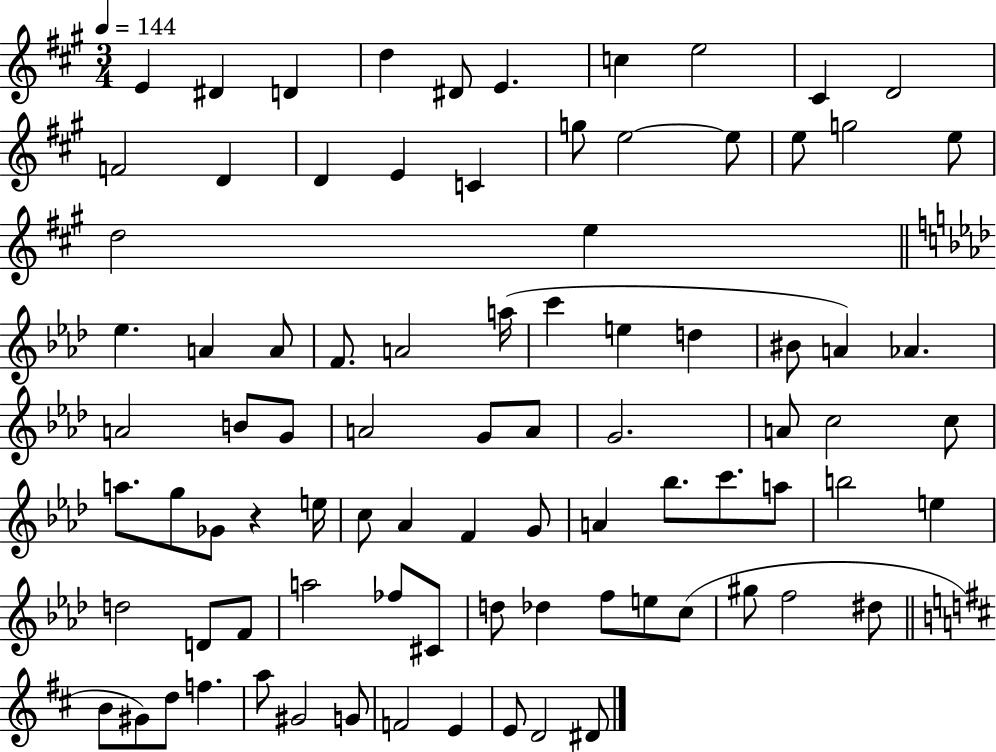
{
  \clef treble
  \numericTimeSignature
  \time 3/4
  \key a \major
  \tempo 4 = 144
  e'4 dis'4 d'4 | d''4 dis'8 e'4. | c''4 e''2 | cis'4 d'2 | \break f'2 d'4 | d'4 e'4 c'4 | g''8 e''2~ e''8 | e''8 g''2 e''8 | \break d''2 e''4 | \bar "||" \break \key f \minor ees''4. a'4 a'8 | f'8. a'2 a''16( | c'''4 e''4 d''4 | bis'8 a'4) aes'4. | \break a'2 b'8 g'8 | a'2 g'8 a'8 | g'2. | a'8 c''2 c''8 | \break a''8. g''8 ges'8 r4 e''16 | c''8 aes'4 f'4 g'8 | a'4 bes''8. c'''8. a''8 | b''2 e''4 | \break d''2 d'8 f'8 | a''2 fes''8 cis'8 | d''8 des''4 f''8 e''8 c''8( | gis''8 f''2 dis''8 | \break \bar "||" \break \key d \major b'8 gis'8) d''8 f''4. | a''8 gis'2 g'8 | f'2 e'4 | e'8 d'2 dis'8 | \break \bar "|."
}